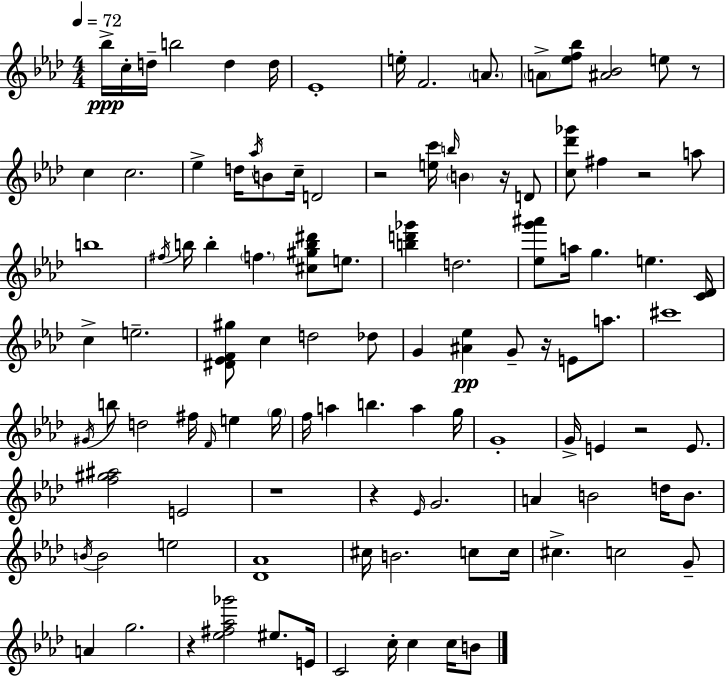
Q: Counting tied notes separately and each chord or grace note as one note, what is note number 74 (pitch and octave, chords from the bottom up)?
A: Eb4